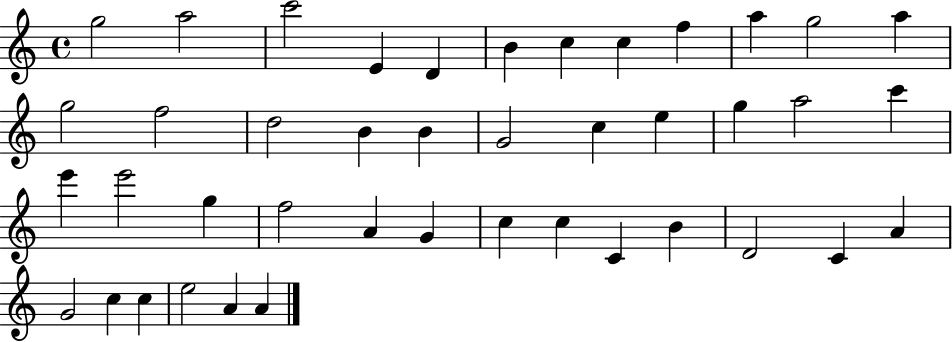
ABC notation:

X:1
T:
M:C
L:1/8
K:C
g4 a4 | c'4 E2 D2 | B2 c2 c2 f2 | a2 g4 a2 |
g4 f4 | d4 B2 B2 | G4 c2 e2 | g2 a4 c'2 |
e'2 e'4 g2 | f4 A2 G2 | c2 c2 C2 B2 | D4 C2 A2 |
G4 c2 c2 | e4 A2 A2 |]